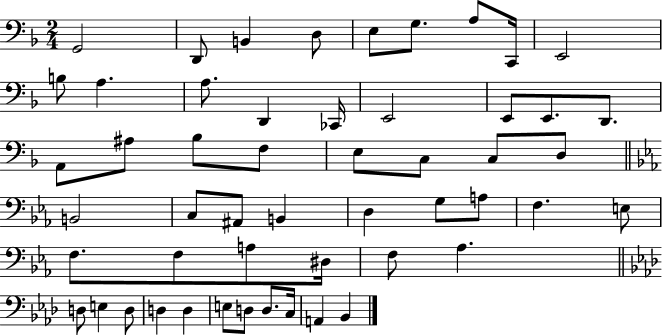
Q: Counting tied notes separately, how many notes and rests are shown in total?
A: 52